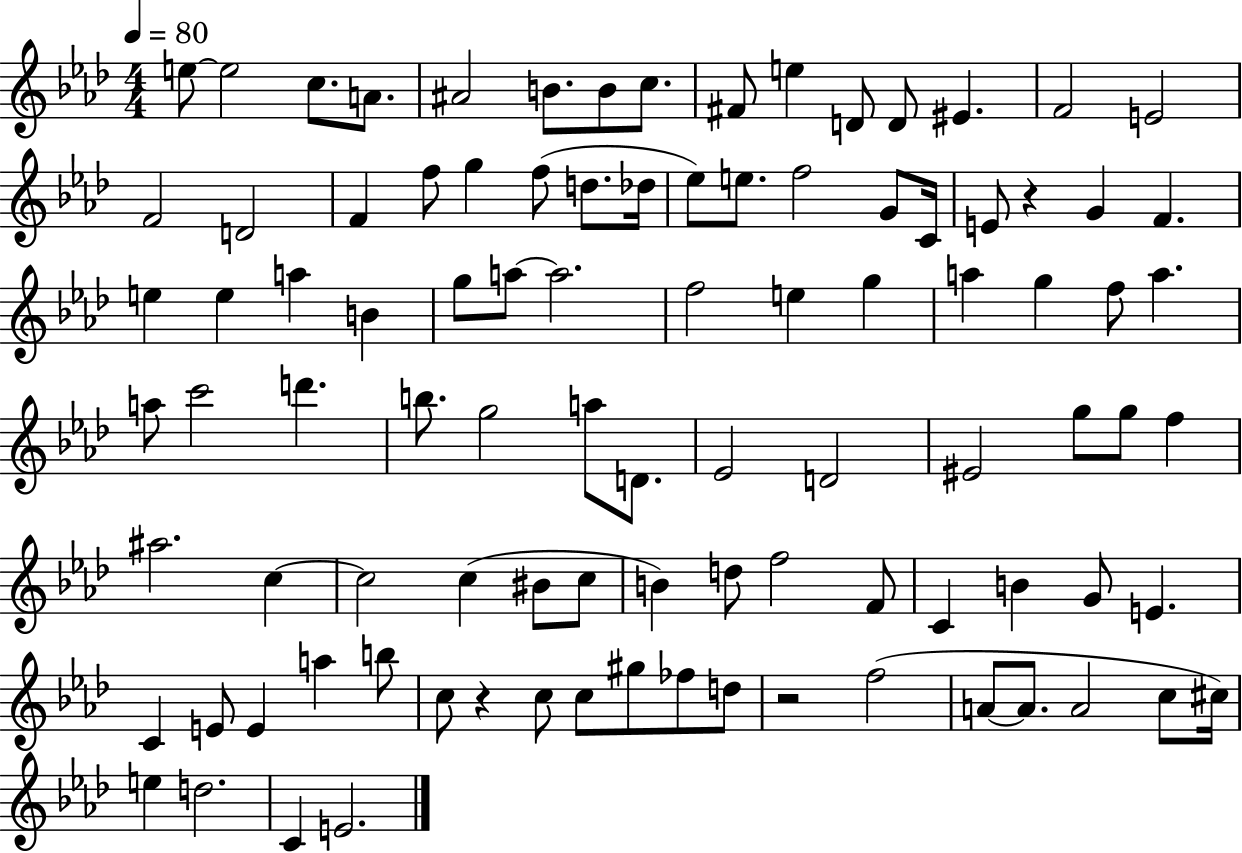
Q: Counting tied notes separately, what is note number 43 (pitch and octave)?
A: G5